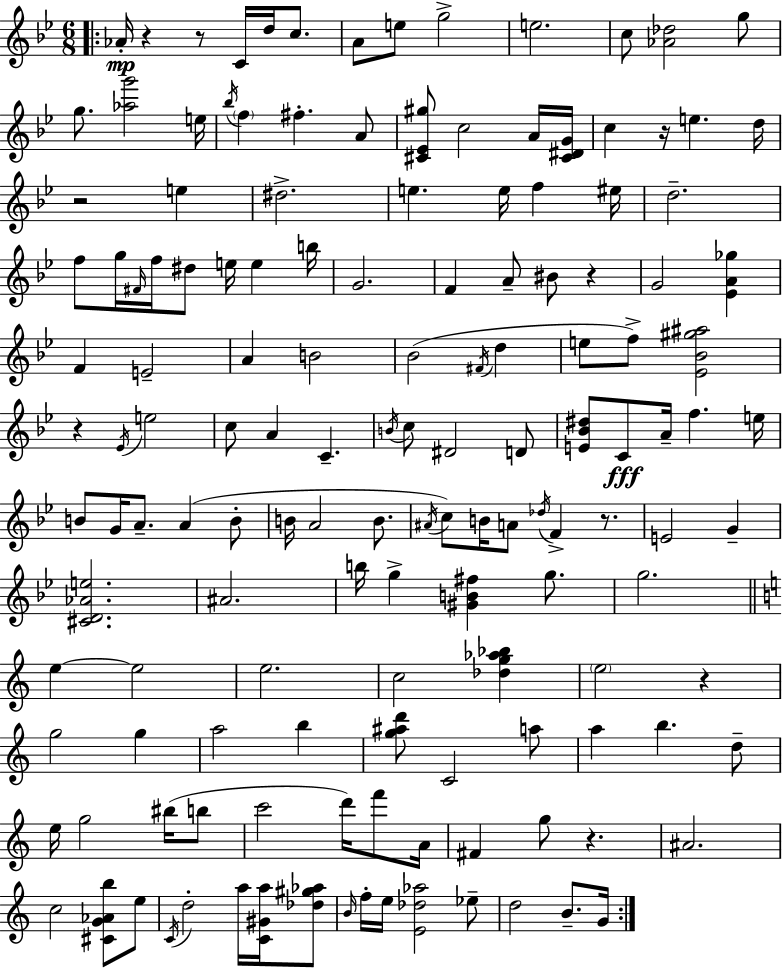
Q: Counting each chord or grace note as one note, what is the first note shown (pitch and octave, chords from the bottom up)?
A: Ab4